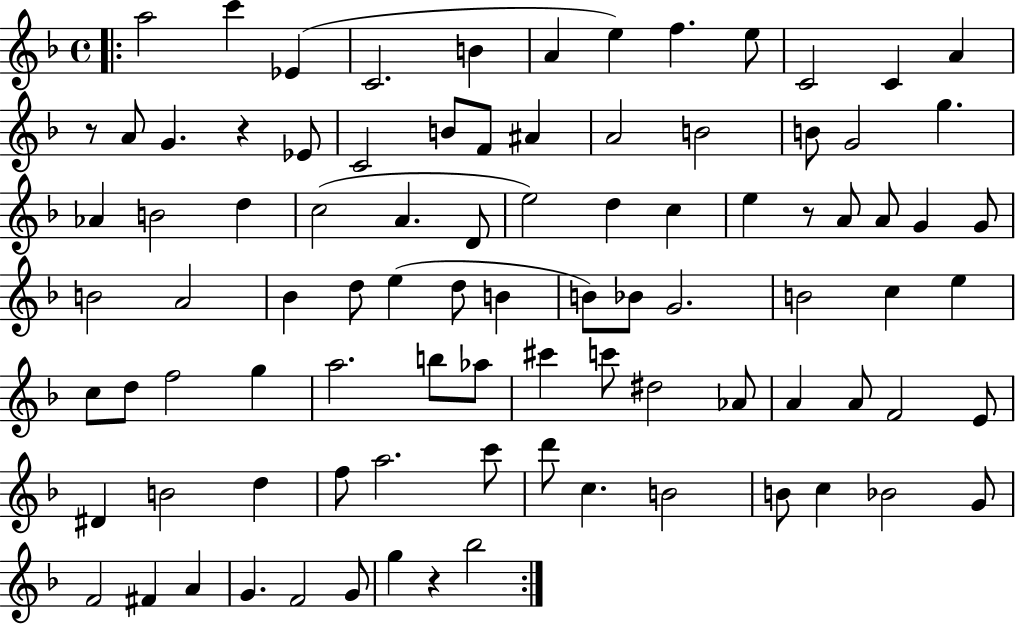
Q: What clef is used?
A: treble